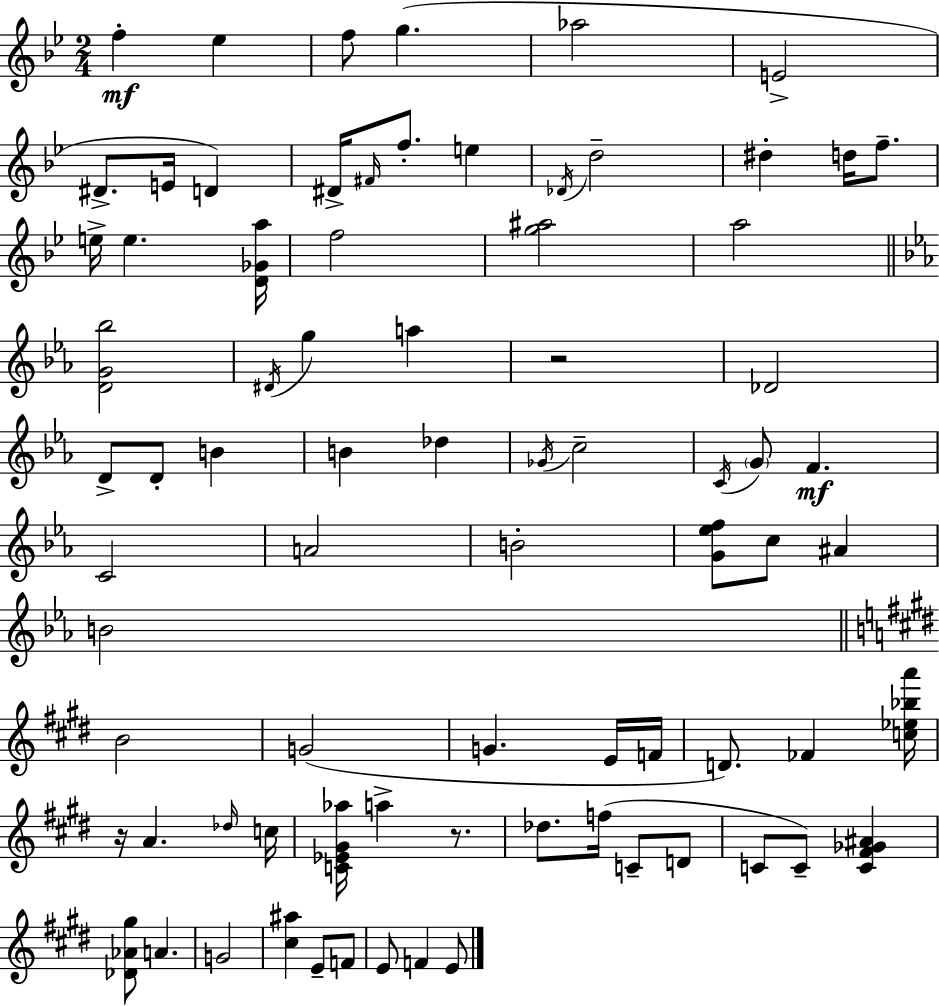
{
  \clef treble
  \numericTimeSignature
  \time 2/4
  \key g \minor
  f''4-.\mf ees''4 | f''8 g''4.( | aes''2 | e'2-> | \break dis'8.-> e'16 d'4) | dis'16-> \grace { fis'16 } f''8.-. e''4 | \acciaccatura { des'16 } d''2-- | dis''4-. d''16 f''8.-- | \break e''16-> e''4. <d' ges' a''>16 | f''2 | <g'' ais''>2 | a''2 | \break \bar "||" \break \key ees \major <d' g' bes''>2 | \acciaccatura { dis'16 } g''4 a''4 | r2 | des'2 | \break d'8-> d'8-. b'4 | b'4 des''4 | \acciaccatura { ges'16 } c''2-- | \acciaccatura { c'16 } \parenthesize g'8 f'4.\mf | \break c'2 | a'2 | b'2-. | <g' ees'' f''>8 c''8 ais'4 | \break b'2 | \bar "||" \break \key e \major b'2 | g'2( | g'4. e'16 f'16 | d'8.) fes'4 <c'' ees'' bes'' a'''>16 | \break r16 a'4. \grace { des''16 } c''16 | <c' ees' gis' aes''>16 a''4-> r8. | des''8. f''16( c'8-- d'8 | c'8 c'8--) <c' fis' ges' ais'>4 | \break <des' aes' gis''>8 a'4. | g'2 | <cis'' ais''>4 e'8-- f'8 | e'8 f'4 e'8 | \break \bar "|."
}